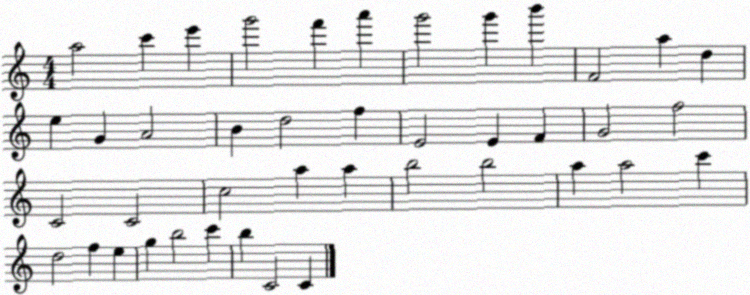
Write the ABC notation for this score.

X:1
T:
M:4/4
L:1/8
K:C
a4 c'2 e'2 | g'4 f'2 a'2 | g'4 g'2 b'2 | F4 a2 d2 |
e2 G2 A4 | B2 d4 f2 | E4 E2 F2 | G4 f4 |
C4 C4 | c4 a2 a2 | b4 b4 | a2 a4 c'2 |
d4 f2 e2 | g2 b4 c'2 | b2 C4 C2 |]